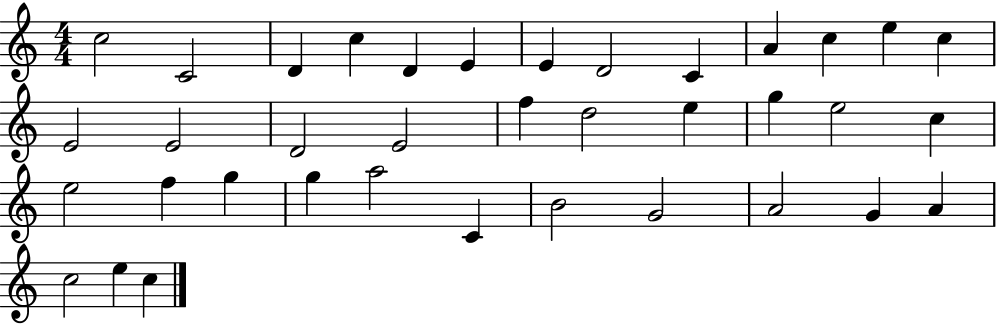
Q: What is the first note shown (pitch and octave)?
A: C5